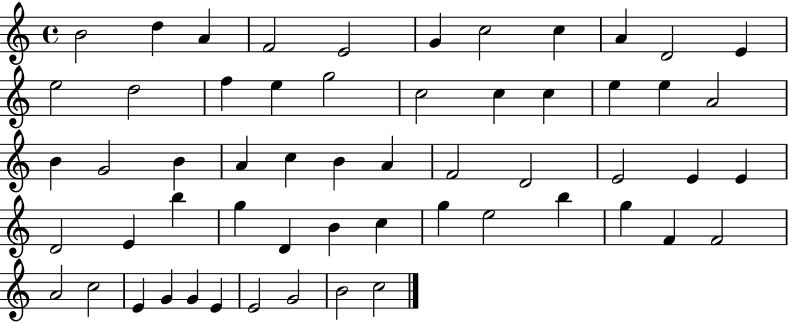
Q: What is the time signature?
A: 4/4